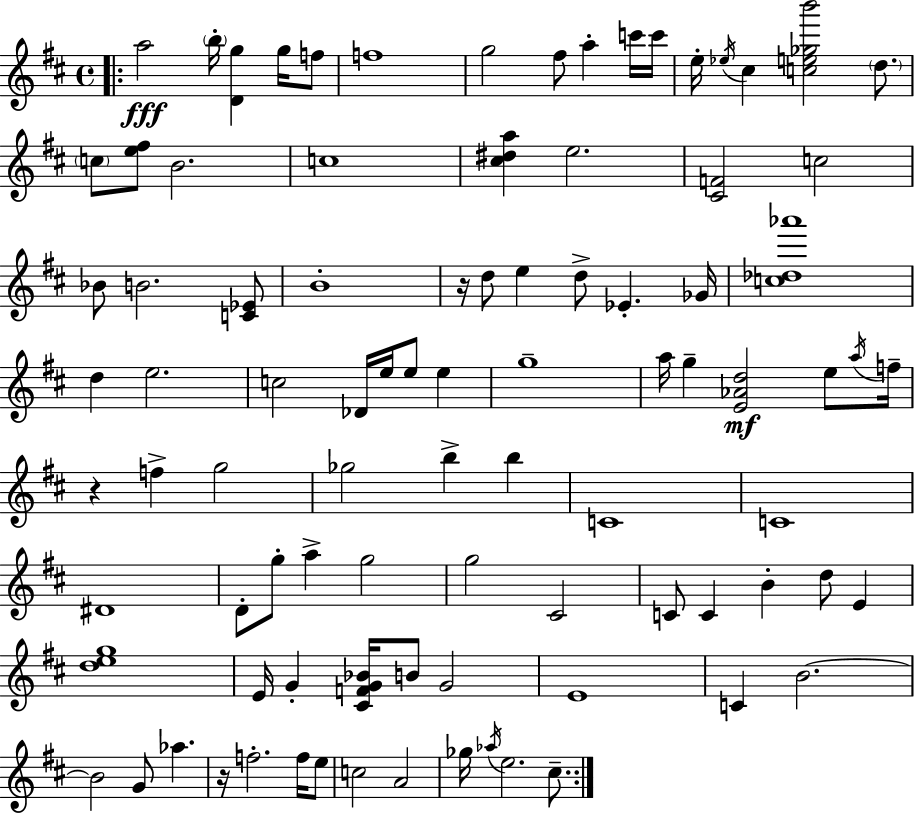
{
  \clef treble
  \time 4/4
  \defaultTimeSignature
  \key d \major
  \repeat volta 2 { \bar ".|:" a''2\fff \parenthesize b''16-. <d' g''>4 g''16 f''8 | f''1 | g''2 fis''8 a''4-. c'''16 c'''16 | e''16-. \acciaccatura { ees''16 } cis''4 <c'' e'' ges'' b'''>2 \parenthesize d''8. | \break \parenthesize c''8 <e'' fis''>8 b'2. | c''1 | <cis'' dis'' a''>4 e''2. | <cis' f'>2 c''2 | \break bes'8 b'2. <c' ees'>8 | b'1-. | r16 d''8 e''4 d''8-> ees'4.-. ges'16 | <c'' des'' aes'''>1 | \break d''4 e''2. | c''2 des'16 e''16 e''8 e''4 | g''1-- | a''16 g''4-- <e' aes' d''>2\mf e''8 \acciaccatura { a''16 } f''16-- | \break r4 f''4-> g''2 | ges''2 b''4-> b''4 | c'1 | c'1 | \break dis'1 | d'8-. g''8-. a''4-> g''2 | g''2 cis'2 | c'8 c'4 b'4-. d''8 e'4 | \break <d'' e'' g''>1 | e'16 g'4-. <cis' f' g' bes'>16 b'8 g'2 | e'1 | c'4 b'2.~ | \break b'2 g'8 aes''4. | r16 f''2.-. f''16 e''8 | c''2 a'2 | ges''16 \acciaccatura { aes''16 } e''2. cis''8.-- | \break }
}